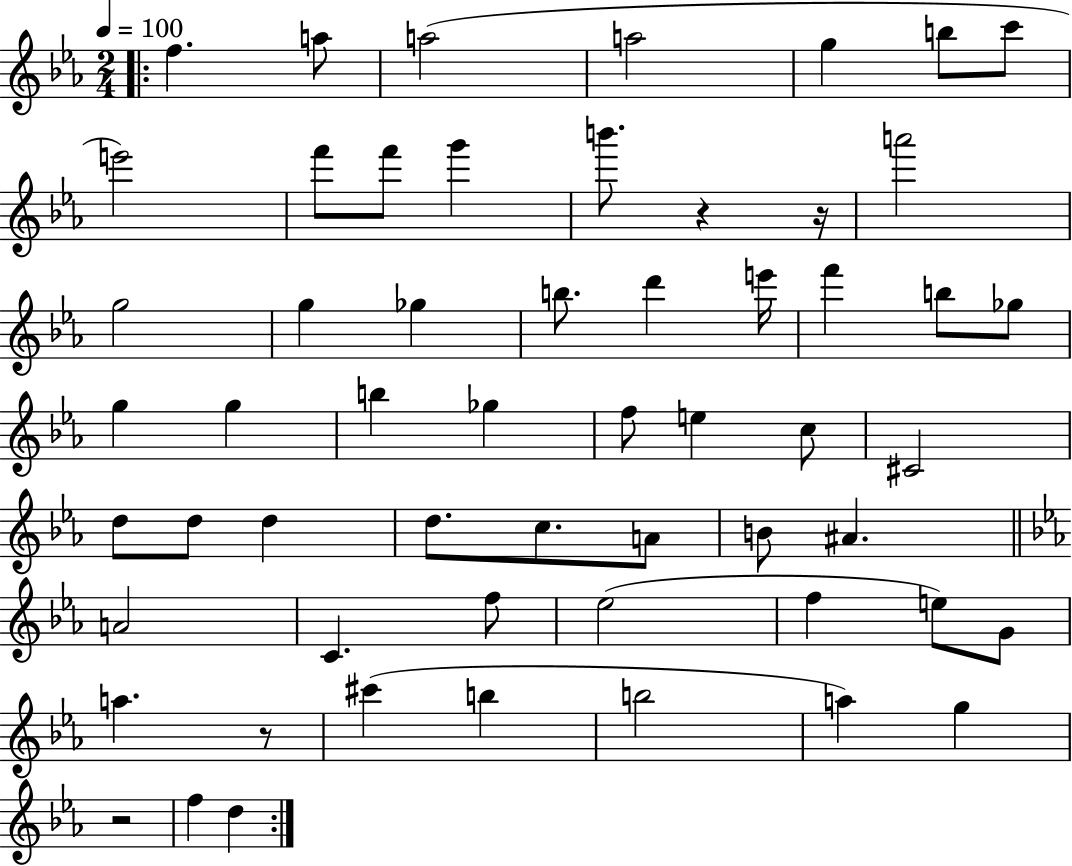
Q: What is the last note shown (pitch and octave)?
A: D5